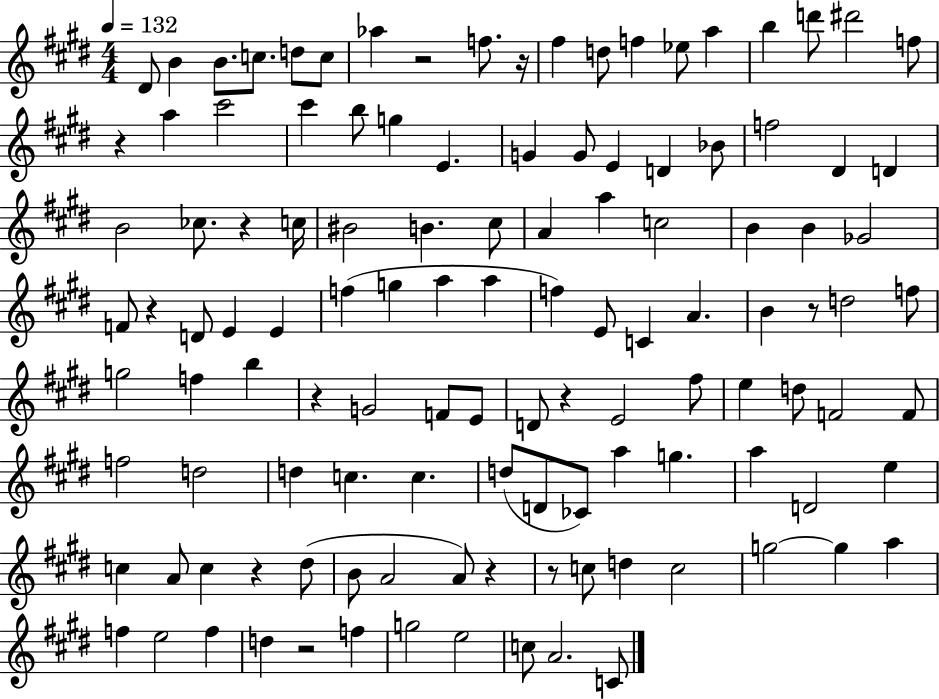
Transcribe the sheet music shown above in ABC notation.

X:1
T:
M:4/4
L:1/8
Q:1/4=132
K:E
D B2 B3/2 =c3/2 =d =c | _a2 z4 =f3/2 z/2 | f2 =d =f2 _e a2 | b2 =d' ^d'4 =f |
z2 a2 c'4 | c'2 b =g2 E3 | =G2 =G E2 =D2 _B | =f4 D2 =D2 |
B4 _c3/2 z2 =c/2 | ^B4 =B3 c | A2 a2 =c4 | B2 B2 _G4 |
=F z2 =D E2 E2 | (=f2 =g2 a2 a2 | =f2) E =C2 A3 | B2 z =d4 =f |
=g4 =f2 b2 | z2 =G4 =F E | =D z2 E4 f | e2 =d =F4 =F |
=f4 =d4 | =d2 =c3 =c3 | (=d =D _C) a2 =g3 | a2 =D4 e2 |
=c2 A =c2 z2 (d | B A4 A) z2 | z =c =d2 =c4 | =g4- =g2 a2 |
=f2 e4 =f2 | =d2 z4 =f2 | =g4 e4 | =c A6 =C |]